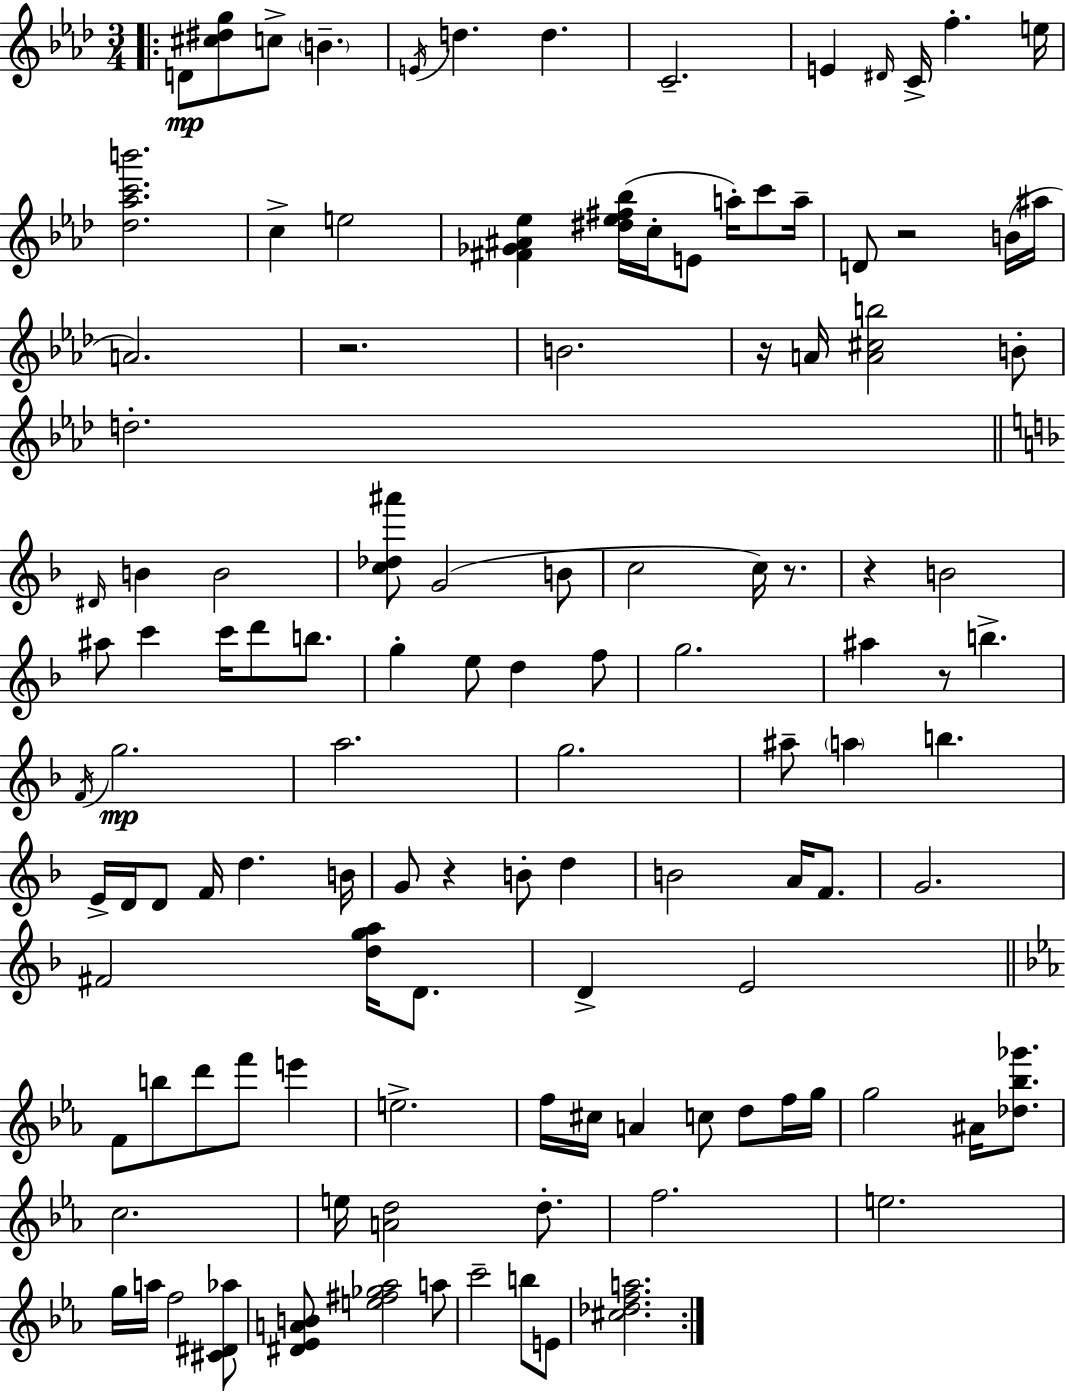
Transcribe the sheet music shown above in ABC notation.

X:1
T:
M:3/4
L:1/8
K:Ab
|: !mp!=D [^c^dg] !accent!=c !tenuto!=B3 | {/=E/2} =d3 =d3 | !tenuto!C6 | =E2 {^D/2} !accent!C/2 .f3 =e/2 |
[dac'=b']6 | !accent!c2 =e4 | [^F_G^Ae]2 ([^de^fb]/2 .c/2 =E .=a/2) c' !tenuto!=a/2 | =D z4 (=B/2 ^a/2 |
=A6) | z6 | =B6 | z/2 =A/2 [=A^c=b]4 .=B |
.=d6 ||
K:F
{^D/2} =B2 =B4 | [c_d^a'] (G4 =B | c4 c/2) z3/2 | z2 =B4 |
^a c'2 c'/2 d' =b3/2 | .g2 e d2 f | g6 | ^a2 z !accent!=b3 |
{/F/2} !mp!g6 | a6 | g6 | !tenuto!^a =a2 =b3 |
!accent!E/2 D/2 D F/2 d3 =B/2 | G z2 .=B d2 | =B4 A/2 F3/2 | G6 |
^F4 [dga]/2 D3/2 | !accent!D2 E4 ||
K:Eb
F =b d' f' =e'2 | !accent!=e6 | f/2 ^c/2 =A2 =c d f/2 g/2 | g4 ^A/2 [_db_g']3/2 |
c6 | =e/2 [=Ad]4 .d3/2 | f6 | =e6 |
g/2 =a/2 f4 [^C^D_a] | [^DE=A=B] [=e^f_g_a]4 =a | !tenuto!c'4 =b =E | [^c_df=a]6 :|